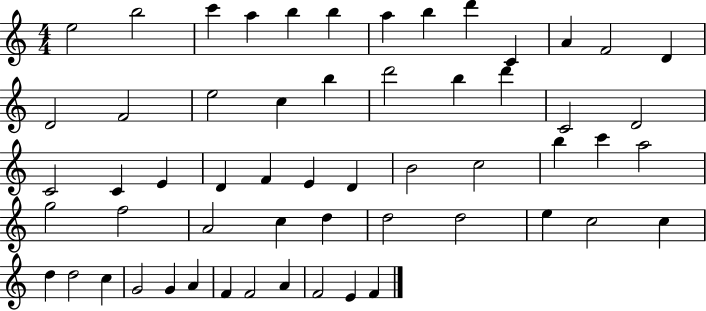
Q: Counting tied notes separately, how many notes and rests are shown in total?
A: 57